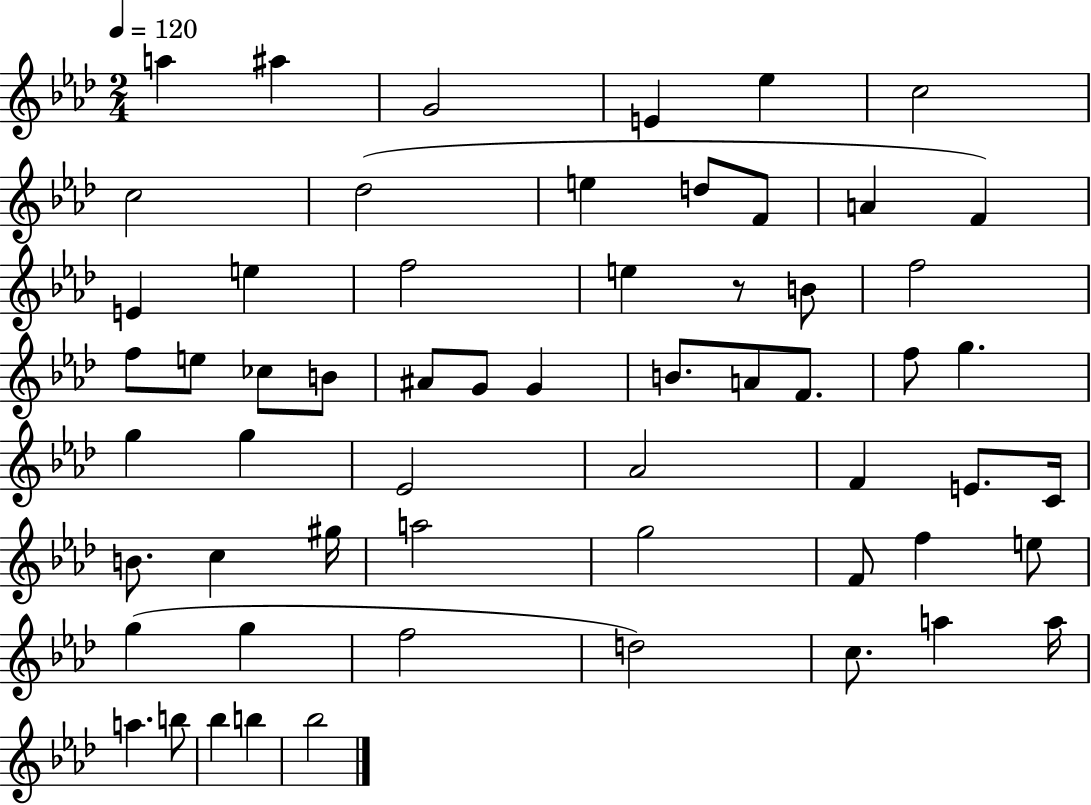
A5/q A#5/q G4/h E4/q Eb5/q C5/h C5/h Db5/h E5/q D5/e F4/e A4/q F4/q E4/q E5/q F5/h E5/q R/e B4/e F5/h F5/e E5/e Cb5/e B4/e A#4/e G4/e G4/q B4/e. A4/e F4/e. F5/e G5/q. G5/q G5/q Eb4/h Ab4/h F4/q E4/e. C4/s B4/e. C5/q G#5/s A5/h G5/h F4/e F5/q E5/e G5/q G5/q F5/h D5/h C5/e. A5/q A5/s A5/q. B5/e Bb5/q B5/q Bb5/h